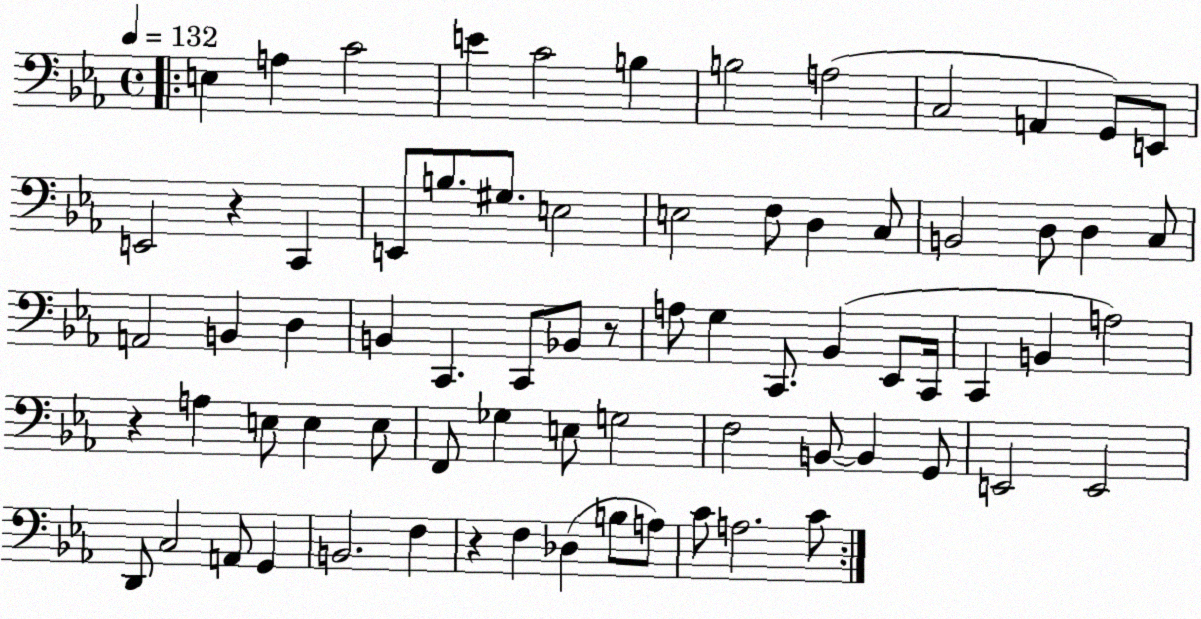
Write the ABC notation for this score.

X:1
T:
M:C
L:1/8
Q:1/4=132
K:Eb clef=bass
|: =E,2 =A,2 C4 | =E2 C4 =B,2 | =B,4 (=A,4 | C,4 =A,,2 G,,) =E,, |
=E,,4 z2 C,,2 | =E,, =B,3/2 ^G,3/2 =E,4 | =E,4 F, D,2 C, | =B,,4 D, D,2 C, |
=A,,4 =B,,2 D,2 | =B,,2 C,,3 C,, _B,, z | =A, G,2 C,,3/2 (B,,2 E,, C,,/2 | C,,2 =B,,2 =A,4) |
z2 =A,2 =E, =E,2 =E, | F,, _G,2 =E, =G,4 | F,4 =B,,- =B,,2 G,, | =E,,4 =E,,4 |
D,, C,4 =A,, G,,2 | =B,,6 F,2 | z2 F,2 (_D,2 =B, =A,) | C =A,6 C :|